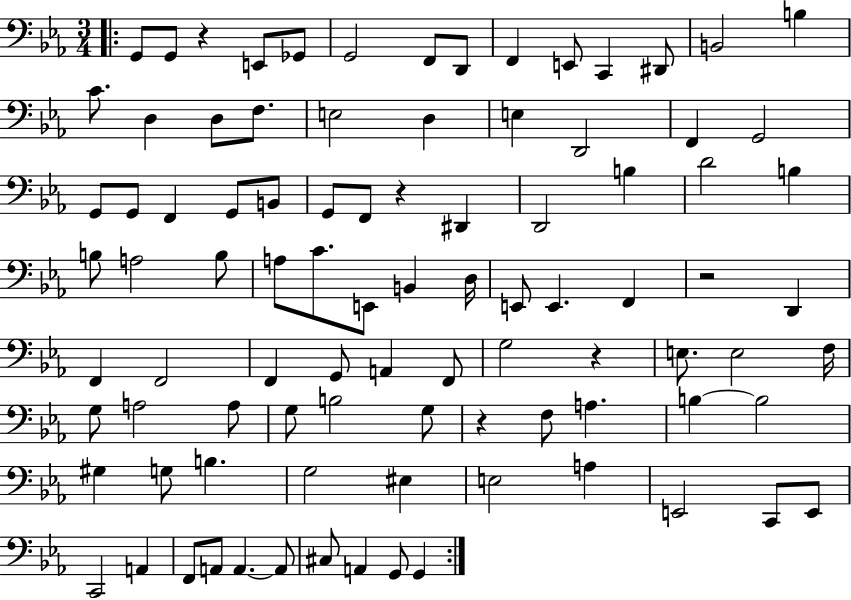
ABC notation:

X:1
T:
M:3/4
L:1/8
K:Eb clef=bass
|: G,, G,, z2 =E,, _G,, | G,,4 F,, D,, | F,,2 =E,, C,,2 ^D,, | =B,,4 =B,2 |
C3/2 D,2 D, F,3/2 | =E,4 D,2 | =E,2 D,,4 | F,,2 G,,4 |
G,, G,, F,,2 G,, =B,, | G,, F,, z2 ^D,,2 | D,,4 =B,2 | D4 =B,2 |
=B, =A,4 =B, | =A, C3/2 =E,, =B,,2 D,/2 | =E,, =E,,3 F,,2 | z4 D,,2 |
F,,2 F,,4 | F,,2 G,, =A,,2 F,, | G,4 z2 | =E,3/2 =E,4 F,/2 |
G, =A,4 =A, | G, =B,4 G, | z2 F, =A,3 | =B,2- =B,4 |
^G,2 =G, =B,3 | G,4 ^E,2 | =E,4 =A,2 | =E,,4 C,, =E,, |
C,,4 =A,,2 | F,, =A,, =A,,3- =A,, | ^C, =A,,2 G,, G,,2 :|